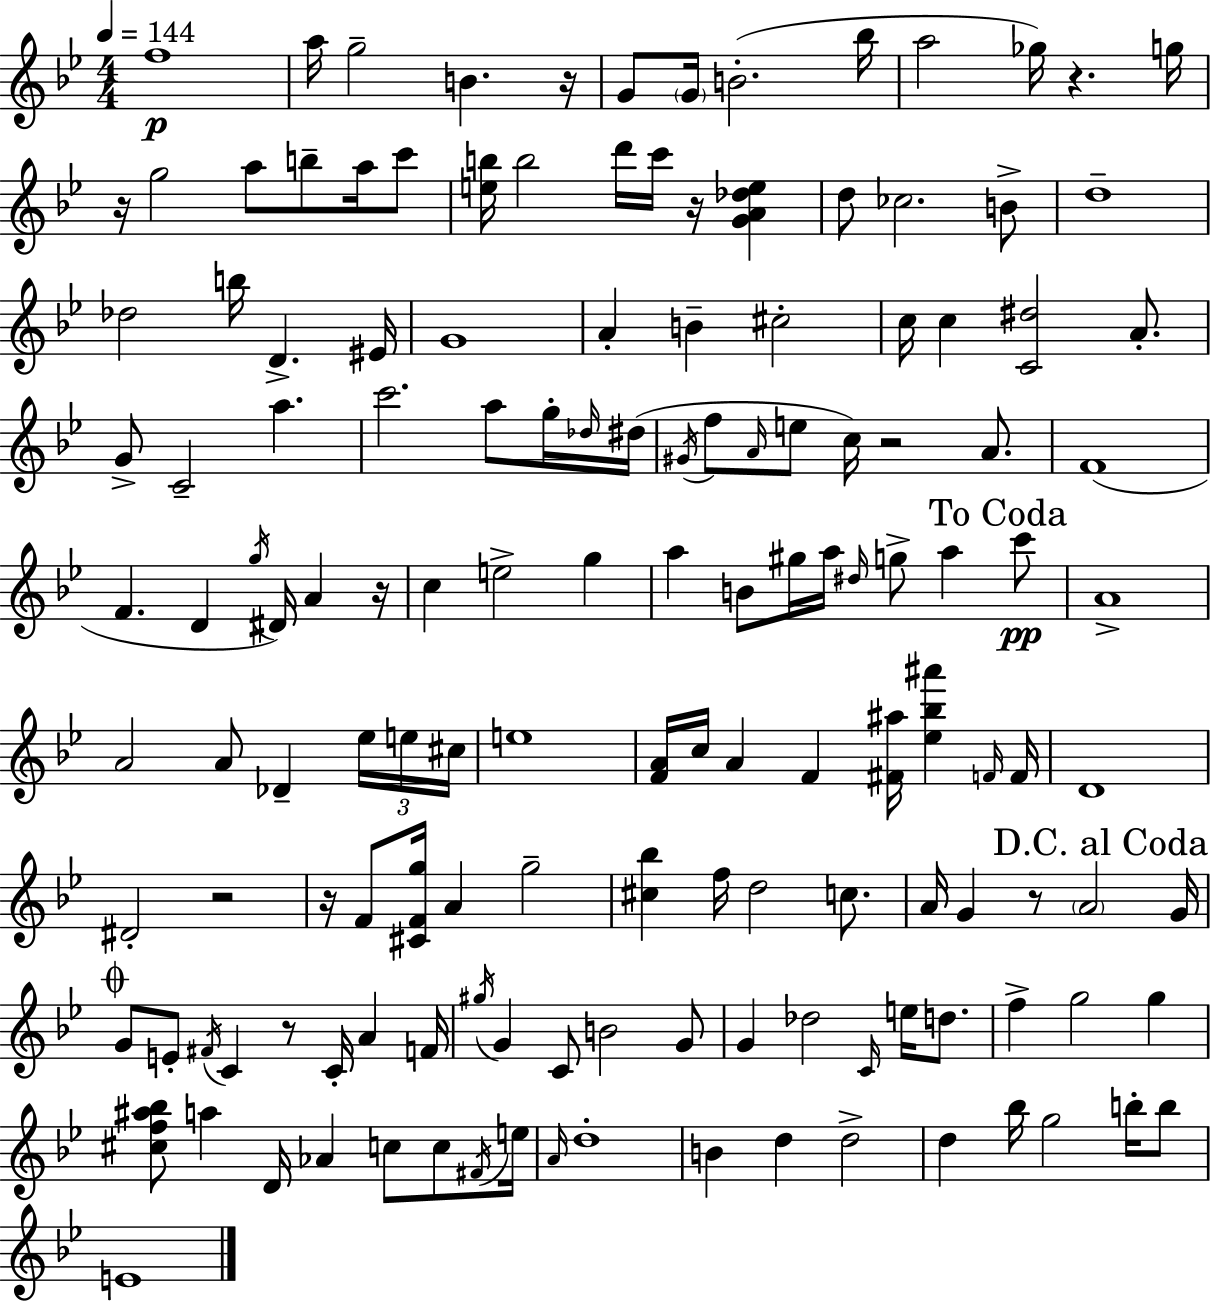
{
  \clef treble
  \numericTimeSignature
  \time 4/4
  \key g \minor
  \tempo 4 = 144
  f''1\p | a''16 g''2-- b'4. r16 | g'8 \parenthesize g'16 b'2.-.( bes''16 | a''2 ges''16) r4. g''16 | \break r16 g''2 a''8 b''8-- a''16 c'''8 | <e'' b''>16 b''2 d'''16 c'''16 r16 <g' a' des'' e''>4 | d''8 ces''2. b'8-> | d''1-- | \break des''2 b''16 d'4.-> eis'16 | g'1 | a'4-. b'4-- cis''2-. | c''16 c''4 <c' dis''>2 a'8.-. | \break g'8-> c'2-- a''4. | c'''2. a''8 g''16-. \grace { des''16 } dis''16( | \acciaccatura { gis'16 } f''8 \grace { a'16 } e''8 c''16) r2 a'8. | f'1( | \break f'4. d'4 \acciaccatura { g''16 }) dis'16 a'4 r16 | c''4 e''2-> g''4 | a''4 b'8 gis''16 a''16 \grace { dis''16 } g''8-> a''4 c'''8\pp | \once \override Score.RehearsalMark.break-visibility = #begin-of-line-invisible \once \override Score.RehearsalMark.self-alignment-X = #RIGHT \mark "To Coda" a'1-> | \break a'2 a'8 des'4-- \tuplet 3/2 { ees''16 e''16 cis''16 } | e''1 | <f' a'>16 c''16 a'4 f'4 <fis' ais''>16 <ees'' bes'' ais'''>4 \grace { f'16 } f'16 | d'1 | \break dis'2-. r2 | r16 f'8 <cis' f' g''>16 a'4 g''2-- | <cis'' bes''>4 f''16 d''2 c''8. | a'16 g'4 r8 \parenthesize a'2 g'16 | \break \once \override Score.RehearsalMark.break-visibility = #begin-of-line-invisible \once \override Score.RehearsalMark.self-alignment-X = #RIGHT \mark "D.C. al Coda" <>^\markup { \musicglyph "scripts.coda" } g'8 e'8-. \acciaccatura { fis'16 } c'4 r8 c'16-. a'4 f'16 | \acciaccatura { gis''16 } g'4 c'8 b'2 g'8 | g'4 des''2 \grace { c'16 } e''16 d''8. | f''4-> g''2 g''4 | \break <cis'' f'' ais'' bes''>8 a''4 d'16 aes'4 c''8 c''8 \acciaccatura { fis'16 } e''16 | \grace { a'16 } d''1-. | b'4 d''4 d''2-> | d''4 bes''16 g''2 b''16-. b''8 | \break e'1 | \bar "|."
}